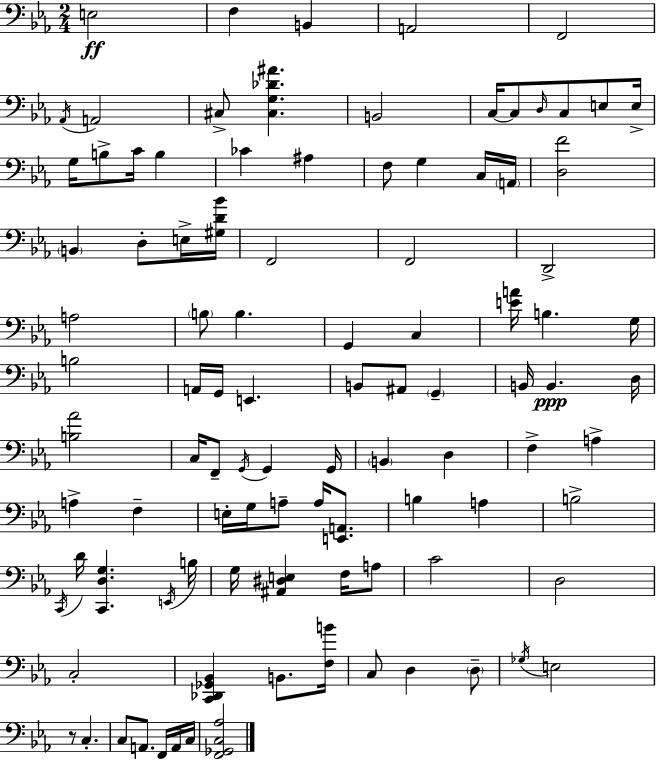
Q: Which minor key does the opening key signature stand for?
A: C minor